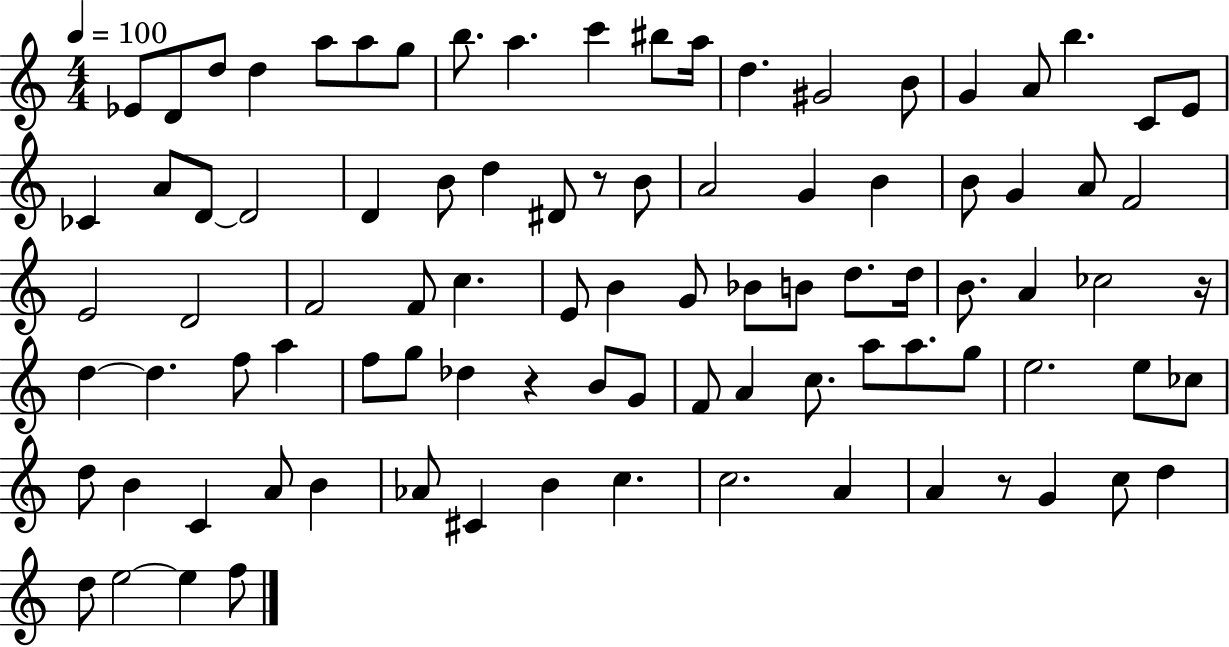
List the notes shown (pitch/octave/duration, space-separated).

Eb4/e D4/e D5/e D5/q A5/e A5/e G5/e B5/e. A5/q. C6/q B#5/e A5/s D5/q. G#4/h B4/e G4/q A4/e B5/q. C4/e E4/e Cb4/q A4/e D4/e D4/h D4/q B4/e D5/q D#4/e R/e B4/e A4/h G4/q B4/q B4/e G4/q A4/e F4/h E4/h D4/h F4/h F4/e C5/q. E4/e B4/q G4/e Bb4/e B4/e D5/e. D5/s B4/e. A4/q Cb5/h R/s D5/q D5/q. F5/e A5/q F5/e G5/e Db5/q R/q B4/e G4/e F4/e A4/q C5/e. A5/e A5/e. G5/e E5/h. E5/e Cb5/e D5/e B4/q C4/q A4/e B4/q Ab4/e C#4/q B4/q C5/q. C5/h. A4/q A4/q R/e G4/q C5/e D5/q D5/e E5/h E5/q F5/e